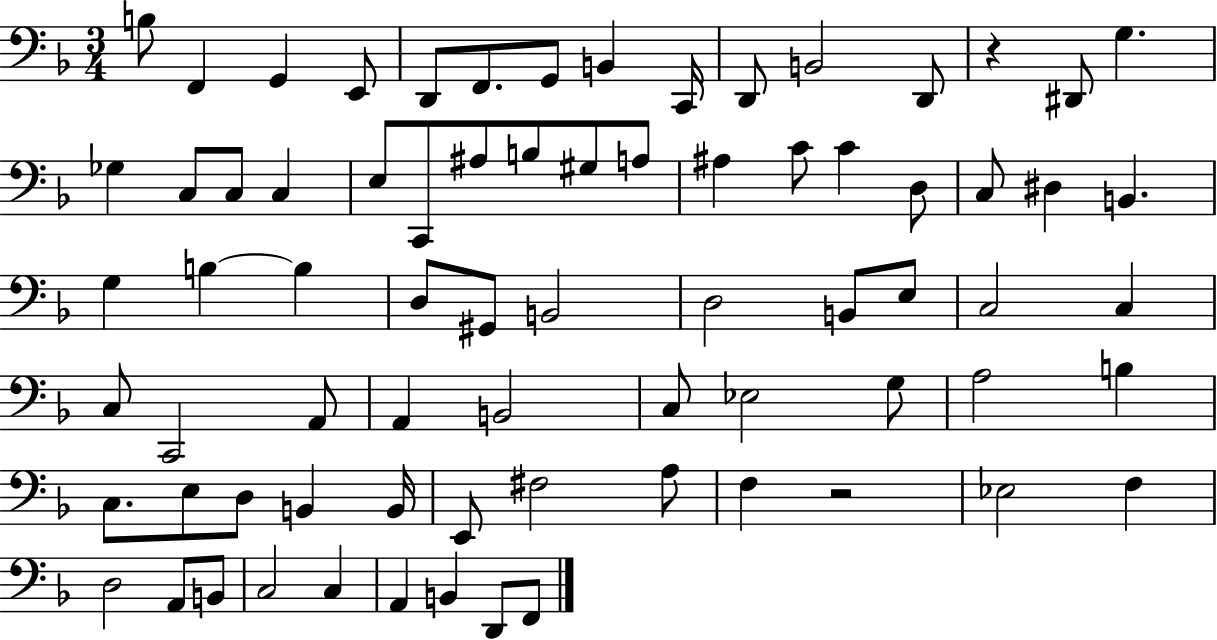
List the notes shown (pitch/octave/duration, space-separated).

B3/e F2/q G2/q E2/e D2/e F2/e. G2/e B2/q C2/s D2/e B2/h D2/e R/q D#2/e G3/q. Gb3/q C3/e C3/e C3/q E3/e C2/e A#3/e B3/e G#3/e A3/e A#3/q C4/e C4/q D3/e C3/e D#3/q B2/q. G3/q B3/q B3/q D3/e G#2/e B2/h D3/h B2/e E3/e C3/h C3/q C3/e C2/h A2/e A2/q B2/h C3/e Eb3/h G3/e A3/h B3/q C3/e. E3/e D3/e B2/q B2/s E2/e F#3/h A3/e F3/q R/h Eb3/h F3/q D3/h A2/e B2/e C3/h C3/q A2/q B2/q D2/e F2/e